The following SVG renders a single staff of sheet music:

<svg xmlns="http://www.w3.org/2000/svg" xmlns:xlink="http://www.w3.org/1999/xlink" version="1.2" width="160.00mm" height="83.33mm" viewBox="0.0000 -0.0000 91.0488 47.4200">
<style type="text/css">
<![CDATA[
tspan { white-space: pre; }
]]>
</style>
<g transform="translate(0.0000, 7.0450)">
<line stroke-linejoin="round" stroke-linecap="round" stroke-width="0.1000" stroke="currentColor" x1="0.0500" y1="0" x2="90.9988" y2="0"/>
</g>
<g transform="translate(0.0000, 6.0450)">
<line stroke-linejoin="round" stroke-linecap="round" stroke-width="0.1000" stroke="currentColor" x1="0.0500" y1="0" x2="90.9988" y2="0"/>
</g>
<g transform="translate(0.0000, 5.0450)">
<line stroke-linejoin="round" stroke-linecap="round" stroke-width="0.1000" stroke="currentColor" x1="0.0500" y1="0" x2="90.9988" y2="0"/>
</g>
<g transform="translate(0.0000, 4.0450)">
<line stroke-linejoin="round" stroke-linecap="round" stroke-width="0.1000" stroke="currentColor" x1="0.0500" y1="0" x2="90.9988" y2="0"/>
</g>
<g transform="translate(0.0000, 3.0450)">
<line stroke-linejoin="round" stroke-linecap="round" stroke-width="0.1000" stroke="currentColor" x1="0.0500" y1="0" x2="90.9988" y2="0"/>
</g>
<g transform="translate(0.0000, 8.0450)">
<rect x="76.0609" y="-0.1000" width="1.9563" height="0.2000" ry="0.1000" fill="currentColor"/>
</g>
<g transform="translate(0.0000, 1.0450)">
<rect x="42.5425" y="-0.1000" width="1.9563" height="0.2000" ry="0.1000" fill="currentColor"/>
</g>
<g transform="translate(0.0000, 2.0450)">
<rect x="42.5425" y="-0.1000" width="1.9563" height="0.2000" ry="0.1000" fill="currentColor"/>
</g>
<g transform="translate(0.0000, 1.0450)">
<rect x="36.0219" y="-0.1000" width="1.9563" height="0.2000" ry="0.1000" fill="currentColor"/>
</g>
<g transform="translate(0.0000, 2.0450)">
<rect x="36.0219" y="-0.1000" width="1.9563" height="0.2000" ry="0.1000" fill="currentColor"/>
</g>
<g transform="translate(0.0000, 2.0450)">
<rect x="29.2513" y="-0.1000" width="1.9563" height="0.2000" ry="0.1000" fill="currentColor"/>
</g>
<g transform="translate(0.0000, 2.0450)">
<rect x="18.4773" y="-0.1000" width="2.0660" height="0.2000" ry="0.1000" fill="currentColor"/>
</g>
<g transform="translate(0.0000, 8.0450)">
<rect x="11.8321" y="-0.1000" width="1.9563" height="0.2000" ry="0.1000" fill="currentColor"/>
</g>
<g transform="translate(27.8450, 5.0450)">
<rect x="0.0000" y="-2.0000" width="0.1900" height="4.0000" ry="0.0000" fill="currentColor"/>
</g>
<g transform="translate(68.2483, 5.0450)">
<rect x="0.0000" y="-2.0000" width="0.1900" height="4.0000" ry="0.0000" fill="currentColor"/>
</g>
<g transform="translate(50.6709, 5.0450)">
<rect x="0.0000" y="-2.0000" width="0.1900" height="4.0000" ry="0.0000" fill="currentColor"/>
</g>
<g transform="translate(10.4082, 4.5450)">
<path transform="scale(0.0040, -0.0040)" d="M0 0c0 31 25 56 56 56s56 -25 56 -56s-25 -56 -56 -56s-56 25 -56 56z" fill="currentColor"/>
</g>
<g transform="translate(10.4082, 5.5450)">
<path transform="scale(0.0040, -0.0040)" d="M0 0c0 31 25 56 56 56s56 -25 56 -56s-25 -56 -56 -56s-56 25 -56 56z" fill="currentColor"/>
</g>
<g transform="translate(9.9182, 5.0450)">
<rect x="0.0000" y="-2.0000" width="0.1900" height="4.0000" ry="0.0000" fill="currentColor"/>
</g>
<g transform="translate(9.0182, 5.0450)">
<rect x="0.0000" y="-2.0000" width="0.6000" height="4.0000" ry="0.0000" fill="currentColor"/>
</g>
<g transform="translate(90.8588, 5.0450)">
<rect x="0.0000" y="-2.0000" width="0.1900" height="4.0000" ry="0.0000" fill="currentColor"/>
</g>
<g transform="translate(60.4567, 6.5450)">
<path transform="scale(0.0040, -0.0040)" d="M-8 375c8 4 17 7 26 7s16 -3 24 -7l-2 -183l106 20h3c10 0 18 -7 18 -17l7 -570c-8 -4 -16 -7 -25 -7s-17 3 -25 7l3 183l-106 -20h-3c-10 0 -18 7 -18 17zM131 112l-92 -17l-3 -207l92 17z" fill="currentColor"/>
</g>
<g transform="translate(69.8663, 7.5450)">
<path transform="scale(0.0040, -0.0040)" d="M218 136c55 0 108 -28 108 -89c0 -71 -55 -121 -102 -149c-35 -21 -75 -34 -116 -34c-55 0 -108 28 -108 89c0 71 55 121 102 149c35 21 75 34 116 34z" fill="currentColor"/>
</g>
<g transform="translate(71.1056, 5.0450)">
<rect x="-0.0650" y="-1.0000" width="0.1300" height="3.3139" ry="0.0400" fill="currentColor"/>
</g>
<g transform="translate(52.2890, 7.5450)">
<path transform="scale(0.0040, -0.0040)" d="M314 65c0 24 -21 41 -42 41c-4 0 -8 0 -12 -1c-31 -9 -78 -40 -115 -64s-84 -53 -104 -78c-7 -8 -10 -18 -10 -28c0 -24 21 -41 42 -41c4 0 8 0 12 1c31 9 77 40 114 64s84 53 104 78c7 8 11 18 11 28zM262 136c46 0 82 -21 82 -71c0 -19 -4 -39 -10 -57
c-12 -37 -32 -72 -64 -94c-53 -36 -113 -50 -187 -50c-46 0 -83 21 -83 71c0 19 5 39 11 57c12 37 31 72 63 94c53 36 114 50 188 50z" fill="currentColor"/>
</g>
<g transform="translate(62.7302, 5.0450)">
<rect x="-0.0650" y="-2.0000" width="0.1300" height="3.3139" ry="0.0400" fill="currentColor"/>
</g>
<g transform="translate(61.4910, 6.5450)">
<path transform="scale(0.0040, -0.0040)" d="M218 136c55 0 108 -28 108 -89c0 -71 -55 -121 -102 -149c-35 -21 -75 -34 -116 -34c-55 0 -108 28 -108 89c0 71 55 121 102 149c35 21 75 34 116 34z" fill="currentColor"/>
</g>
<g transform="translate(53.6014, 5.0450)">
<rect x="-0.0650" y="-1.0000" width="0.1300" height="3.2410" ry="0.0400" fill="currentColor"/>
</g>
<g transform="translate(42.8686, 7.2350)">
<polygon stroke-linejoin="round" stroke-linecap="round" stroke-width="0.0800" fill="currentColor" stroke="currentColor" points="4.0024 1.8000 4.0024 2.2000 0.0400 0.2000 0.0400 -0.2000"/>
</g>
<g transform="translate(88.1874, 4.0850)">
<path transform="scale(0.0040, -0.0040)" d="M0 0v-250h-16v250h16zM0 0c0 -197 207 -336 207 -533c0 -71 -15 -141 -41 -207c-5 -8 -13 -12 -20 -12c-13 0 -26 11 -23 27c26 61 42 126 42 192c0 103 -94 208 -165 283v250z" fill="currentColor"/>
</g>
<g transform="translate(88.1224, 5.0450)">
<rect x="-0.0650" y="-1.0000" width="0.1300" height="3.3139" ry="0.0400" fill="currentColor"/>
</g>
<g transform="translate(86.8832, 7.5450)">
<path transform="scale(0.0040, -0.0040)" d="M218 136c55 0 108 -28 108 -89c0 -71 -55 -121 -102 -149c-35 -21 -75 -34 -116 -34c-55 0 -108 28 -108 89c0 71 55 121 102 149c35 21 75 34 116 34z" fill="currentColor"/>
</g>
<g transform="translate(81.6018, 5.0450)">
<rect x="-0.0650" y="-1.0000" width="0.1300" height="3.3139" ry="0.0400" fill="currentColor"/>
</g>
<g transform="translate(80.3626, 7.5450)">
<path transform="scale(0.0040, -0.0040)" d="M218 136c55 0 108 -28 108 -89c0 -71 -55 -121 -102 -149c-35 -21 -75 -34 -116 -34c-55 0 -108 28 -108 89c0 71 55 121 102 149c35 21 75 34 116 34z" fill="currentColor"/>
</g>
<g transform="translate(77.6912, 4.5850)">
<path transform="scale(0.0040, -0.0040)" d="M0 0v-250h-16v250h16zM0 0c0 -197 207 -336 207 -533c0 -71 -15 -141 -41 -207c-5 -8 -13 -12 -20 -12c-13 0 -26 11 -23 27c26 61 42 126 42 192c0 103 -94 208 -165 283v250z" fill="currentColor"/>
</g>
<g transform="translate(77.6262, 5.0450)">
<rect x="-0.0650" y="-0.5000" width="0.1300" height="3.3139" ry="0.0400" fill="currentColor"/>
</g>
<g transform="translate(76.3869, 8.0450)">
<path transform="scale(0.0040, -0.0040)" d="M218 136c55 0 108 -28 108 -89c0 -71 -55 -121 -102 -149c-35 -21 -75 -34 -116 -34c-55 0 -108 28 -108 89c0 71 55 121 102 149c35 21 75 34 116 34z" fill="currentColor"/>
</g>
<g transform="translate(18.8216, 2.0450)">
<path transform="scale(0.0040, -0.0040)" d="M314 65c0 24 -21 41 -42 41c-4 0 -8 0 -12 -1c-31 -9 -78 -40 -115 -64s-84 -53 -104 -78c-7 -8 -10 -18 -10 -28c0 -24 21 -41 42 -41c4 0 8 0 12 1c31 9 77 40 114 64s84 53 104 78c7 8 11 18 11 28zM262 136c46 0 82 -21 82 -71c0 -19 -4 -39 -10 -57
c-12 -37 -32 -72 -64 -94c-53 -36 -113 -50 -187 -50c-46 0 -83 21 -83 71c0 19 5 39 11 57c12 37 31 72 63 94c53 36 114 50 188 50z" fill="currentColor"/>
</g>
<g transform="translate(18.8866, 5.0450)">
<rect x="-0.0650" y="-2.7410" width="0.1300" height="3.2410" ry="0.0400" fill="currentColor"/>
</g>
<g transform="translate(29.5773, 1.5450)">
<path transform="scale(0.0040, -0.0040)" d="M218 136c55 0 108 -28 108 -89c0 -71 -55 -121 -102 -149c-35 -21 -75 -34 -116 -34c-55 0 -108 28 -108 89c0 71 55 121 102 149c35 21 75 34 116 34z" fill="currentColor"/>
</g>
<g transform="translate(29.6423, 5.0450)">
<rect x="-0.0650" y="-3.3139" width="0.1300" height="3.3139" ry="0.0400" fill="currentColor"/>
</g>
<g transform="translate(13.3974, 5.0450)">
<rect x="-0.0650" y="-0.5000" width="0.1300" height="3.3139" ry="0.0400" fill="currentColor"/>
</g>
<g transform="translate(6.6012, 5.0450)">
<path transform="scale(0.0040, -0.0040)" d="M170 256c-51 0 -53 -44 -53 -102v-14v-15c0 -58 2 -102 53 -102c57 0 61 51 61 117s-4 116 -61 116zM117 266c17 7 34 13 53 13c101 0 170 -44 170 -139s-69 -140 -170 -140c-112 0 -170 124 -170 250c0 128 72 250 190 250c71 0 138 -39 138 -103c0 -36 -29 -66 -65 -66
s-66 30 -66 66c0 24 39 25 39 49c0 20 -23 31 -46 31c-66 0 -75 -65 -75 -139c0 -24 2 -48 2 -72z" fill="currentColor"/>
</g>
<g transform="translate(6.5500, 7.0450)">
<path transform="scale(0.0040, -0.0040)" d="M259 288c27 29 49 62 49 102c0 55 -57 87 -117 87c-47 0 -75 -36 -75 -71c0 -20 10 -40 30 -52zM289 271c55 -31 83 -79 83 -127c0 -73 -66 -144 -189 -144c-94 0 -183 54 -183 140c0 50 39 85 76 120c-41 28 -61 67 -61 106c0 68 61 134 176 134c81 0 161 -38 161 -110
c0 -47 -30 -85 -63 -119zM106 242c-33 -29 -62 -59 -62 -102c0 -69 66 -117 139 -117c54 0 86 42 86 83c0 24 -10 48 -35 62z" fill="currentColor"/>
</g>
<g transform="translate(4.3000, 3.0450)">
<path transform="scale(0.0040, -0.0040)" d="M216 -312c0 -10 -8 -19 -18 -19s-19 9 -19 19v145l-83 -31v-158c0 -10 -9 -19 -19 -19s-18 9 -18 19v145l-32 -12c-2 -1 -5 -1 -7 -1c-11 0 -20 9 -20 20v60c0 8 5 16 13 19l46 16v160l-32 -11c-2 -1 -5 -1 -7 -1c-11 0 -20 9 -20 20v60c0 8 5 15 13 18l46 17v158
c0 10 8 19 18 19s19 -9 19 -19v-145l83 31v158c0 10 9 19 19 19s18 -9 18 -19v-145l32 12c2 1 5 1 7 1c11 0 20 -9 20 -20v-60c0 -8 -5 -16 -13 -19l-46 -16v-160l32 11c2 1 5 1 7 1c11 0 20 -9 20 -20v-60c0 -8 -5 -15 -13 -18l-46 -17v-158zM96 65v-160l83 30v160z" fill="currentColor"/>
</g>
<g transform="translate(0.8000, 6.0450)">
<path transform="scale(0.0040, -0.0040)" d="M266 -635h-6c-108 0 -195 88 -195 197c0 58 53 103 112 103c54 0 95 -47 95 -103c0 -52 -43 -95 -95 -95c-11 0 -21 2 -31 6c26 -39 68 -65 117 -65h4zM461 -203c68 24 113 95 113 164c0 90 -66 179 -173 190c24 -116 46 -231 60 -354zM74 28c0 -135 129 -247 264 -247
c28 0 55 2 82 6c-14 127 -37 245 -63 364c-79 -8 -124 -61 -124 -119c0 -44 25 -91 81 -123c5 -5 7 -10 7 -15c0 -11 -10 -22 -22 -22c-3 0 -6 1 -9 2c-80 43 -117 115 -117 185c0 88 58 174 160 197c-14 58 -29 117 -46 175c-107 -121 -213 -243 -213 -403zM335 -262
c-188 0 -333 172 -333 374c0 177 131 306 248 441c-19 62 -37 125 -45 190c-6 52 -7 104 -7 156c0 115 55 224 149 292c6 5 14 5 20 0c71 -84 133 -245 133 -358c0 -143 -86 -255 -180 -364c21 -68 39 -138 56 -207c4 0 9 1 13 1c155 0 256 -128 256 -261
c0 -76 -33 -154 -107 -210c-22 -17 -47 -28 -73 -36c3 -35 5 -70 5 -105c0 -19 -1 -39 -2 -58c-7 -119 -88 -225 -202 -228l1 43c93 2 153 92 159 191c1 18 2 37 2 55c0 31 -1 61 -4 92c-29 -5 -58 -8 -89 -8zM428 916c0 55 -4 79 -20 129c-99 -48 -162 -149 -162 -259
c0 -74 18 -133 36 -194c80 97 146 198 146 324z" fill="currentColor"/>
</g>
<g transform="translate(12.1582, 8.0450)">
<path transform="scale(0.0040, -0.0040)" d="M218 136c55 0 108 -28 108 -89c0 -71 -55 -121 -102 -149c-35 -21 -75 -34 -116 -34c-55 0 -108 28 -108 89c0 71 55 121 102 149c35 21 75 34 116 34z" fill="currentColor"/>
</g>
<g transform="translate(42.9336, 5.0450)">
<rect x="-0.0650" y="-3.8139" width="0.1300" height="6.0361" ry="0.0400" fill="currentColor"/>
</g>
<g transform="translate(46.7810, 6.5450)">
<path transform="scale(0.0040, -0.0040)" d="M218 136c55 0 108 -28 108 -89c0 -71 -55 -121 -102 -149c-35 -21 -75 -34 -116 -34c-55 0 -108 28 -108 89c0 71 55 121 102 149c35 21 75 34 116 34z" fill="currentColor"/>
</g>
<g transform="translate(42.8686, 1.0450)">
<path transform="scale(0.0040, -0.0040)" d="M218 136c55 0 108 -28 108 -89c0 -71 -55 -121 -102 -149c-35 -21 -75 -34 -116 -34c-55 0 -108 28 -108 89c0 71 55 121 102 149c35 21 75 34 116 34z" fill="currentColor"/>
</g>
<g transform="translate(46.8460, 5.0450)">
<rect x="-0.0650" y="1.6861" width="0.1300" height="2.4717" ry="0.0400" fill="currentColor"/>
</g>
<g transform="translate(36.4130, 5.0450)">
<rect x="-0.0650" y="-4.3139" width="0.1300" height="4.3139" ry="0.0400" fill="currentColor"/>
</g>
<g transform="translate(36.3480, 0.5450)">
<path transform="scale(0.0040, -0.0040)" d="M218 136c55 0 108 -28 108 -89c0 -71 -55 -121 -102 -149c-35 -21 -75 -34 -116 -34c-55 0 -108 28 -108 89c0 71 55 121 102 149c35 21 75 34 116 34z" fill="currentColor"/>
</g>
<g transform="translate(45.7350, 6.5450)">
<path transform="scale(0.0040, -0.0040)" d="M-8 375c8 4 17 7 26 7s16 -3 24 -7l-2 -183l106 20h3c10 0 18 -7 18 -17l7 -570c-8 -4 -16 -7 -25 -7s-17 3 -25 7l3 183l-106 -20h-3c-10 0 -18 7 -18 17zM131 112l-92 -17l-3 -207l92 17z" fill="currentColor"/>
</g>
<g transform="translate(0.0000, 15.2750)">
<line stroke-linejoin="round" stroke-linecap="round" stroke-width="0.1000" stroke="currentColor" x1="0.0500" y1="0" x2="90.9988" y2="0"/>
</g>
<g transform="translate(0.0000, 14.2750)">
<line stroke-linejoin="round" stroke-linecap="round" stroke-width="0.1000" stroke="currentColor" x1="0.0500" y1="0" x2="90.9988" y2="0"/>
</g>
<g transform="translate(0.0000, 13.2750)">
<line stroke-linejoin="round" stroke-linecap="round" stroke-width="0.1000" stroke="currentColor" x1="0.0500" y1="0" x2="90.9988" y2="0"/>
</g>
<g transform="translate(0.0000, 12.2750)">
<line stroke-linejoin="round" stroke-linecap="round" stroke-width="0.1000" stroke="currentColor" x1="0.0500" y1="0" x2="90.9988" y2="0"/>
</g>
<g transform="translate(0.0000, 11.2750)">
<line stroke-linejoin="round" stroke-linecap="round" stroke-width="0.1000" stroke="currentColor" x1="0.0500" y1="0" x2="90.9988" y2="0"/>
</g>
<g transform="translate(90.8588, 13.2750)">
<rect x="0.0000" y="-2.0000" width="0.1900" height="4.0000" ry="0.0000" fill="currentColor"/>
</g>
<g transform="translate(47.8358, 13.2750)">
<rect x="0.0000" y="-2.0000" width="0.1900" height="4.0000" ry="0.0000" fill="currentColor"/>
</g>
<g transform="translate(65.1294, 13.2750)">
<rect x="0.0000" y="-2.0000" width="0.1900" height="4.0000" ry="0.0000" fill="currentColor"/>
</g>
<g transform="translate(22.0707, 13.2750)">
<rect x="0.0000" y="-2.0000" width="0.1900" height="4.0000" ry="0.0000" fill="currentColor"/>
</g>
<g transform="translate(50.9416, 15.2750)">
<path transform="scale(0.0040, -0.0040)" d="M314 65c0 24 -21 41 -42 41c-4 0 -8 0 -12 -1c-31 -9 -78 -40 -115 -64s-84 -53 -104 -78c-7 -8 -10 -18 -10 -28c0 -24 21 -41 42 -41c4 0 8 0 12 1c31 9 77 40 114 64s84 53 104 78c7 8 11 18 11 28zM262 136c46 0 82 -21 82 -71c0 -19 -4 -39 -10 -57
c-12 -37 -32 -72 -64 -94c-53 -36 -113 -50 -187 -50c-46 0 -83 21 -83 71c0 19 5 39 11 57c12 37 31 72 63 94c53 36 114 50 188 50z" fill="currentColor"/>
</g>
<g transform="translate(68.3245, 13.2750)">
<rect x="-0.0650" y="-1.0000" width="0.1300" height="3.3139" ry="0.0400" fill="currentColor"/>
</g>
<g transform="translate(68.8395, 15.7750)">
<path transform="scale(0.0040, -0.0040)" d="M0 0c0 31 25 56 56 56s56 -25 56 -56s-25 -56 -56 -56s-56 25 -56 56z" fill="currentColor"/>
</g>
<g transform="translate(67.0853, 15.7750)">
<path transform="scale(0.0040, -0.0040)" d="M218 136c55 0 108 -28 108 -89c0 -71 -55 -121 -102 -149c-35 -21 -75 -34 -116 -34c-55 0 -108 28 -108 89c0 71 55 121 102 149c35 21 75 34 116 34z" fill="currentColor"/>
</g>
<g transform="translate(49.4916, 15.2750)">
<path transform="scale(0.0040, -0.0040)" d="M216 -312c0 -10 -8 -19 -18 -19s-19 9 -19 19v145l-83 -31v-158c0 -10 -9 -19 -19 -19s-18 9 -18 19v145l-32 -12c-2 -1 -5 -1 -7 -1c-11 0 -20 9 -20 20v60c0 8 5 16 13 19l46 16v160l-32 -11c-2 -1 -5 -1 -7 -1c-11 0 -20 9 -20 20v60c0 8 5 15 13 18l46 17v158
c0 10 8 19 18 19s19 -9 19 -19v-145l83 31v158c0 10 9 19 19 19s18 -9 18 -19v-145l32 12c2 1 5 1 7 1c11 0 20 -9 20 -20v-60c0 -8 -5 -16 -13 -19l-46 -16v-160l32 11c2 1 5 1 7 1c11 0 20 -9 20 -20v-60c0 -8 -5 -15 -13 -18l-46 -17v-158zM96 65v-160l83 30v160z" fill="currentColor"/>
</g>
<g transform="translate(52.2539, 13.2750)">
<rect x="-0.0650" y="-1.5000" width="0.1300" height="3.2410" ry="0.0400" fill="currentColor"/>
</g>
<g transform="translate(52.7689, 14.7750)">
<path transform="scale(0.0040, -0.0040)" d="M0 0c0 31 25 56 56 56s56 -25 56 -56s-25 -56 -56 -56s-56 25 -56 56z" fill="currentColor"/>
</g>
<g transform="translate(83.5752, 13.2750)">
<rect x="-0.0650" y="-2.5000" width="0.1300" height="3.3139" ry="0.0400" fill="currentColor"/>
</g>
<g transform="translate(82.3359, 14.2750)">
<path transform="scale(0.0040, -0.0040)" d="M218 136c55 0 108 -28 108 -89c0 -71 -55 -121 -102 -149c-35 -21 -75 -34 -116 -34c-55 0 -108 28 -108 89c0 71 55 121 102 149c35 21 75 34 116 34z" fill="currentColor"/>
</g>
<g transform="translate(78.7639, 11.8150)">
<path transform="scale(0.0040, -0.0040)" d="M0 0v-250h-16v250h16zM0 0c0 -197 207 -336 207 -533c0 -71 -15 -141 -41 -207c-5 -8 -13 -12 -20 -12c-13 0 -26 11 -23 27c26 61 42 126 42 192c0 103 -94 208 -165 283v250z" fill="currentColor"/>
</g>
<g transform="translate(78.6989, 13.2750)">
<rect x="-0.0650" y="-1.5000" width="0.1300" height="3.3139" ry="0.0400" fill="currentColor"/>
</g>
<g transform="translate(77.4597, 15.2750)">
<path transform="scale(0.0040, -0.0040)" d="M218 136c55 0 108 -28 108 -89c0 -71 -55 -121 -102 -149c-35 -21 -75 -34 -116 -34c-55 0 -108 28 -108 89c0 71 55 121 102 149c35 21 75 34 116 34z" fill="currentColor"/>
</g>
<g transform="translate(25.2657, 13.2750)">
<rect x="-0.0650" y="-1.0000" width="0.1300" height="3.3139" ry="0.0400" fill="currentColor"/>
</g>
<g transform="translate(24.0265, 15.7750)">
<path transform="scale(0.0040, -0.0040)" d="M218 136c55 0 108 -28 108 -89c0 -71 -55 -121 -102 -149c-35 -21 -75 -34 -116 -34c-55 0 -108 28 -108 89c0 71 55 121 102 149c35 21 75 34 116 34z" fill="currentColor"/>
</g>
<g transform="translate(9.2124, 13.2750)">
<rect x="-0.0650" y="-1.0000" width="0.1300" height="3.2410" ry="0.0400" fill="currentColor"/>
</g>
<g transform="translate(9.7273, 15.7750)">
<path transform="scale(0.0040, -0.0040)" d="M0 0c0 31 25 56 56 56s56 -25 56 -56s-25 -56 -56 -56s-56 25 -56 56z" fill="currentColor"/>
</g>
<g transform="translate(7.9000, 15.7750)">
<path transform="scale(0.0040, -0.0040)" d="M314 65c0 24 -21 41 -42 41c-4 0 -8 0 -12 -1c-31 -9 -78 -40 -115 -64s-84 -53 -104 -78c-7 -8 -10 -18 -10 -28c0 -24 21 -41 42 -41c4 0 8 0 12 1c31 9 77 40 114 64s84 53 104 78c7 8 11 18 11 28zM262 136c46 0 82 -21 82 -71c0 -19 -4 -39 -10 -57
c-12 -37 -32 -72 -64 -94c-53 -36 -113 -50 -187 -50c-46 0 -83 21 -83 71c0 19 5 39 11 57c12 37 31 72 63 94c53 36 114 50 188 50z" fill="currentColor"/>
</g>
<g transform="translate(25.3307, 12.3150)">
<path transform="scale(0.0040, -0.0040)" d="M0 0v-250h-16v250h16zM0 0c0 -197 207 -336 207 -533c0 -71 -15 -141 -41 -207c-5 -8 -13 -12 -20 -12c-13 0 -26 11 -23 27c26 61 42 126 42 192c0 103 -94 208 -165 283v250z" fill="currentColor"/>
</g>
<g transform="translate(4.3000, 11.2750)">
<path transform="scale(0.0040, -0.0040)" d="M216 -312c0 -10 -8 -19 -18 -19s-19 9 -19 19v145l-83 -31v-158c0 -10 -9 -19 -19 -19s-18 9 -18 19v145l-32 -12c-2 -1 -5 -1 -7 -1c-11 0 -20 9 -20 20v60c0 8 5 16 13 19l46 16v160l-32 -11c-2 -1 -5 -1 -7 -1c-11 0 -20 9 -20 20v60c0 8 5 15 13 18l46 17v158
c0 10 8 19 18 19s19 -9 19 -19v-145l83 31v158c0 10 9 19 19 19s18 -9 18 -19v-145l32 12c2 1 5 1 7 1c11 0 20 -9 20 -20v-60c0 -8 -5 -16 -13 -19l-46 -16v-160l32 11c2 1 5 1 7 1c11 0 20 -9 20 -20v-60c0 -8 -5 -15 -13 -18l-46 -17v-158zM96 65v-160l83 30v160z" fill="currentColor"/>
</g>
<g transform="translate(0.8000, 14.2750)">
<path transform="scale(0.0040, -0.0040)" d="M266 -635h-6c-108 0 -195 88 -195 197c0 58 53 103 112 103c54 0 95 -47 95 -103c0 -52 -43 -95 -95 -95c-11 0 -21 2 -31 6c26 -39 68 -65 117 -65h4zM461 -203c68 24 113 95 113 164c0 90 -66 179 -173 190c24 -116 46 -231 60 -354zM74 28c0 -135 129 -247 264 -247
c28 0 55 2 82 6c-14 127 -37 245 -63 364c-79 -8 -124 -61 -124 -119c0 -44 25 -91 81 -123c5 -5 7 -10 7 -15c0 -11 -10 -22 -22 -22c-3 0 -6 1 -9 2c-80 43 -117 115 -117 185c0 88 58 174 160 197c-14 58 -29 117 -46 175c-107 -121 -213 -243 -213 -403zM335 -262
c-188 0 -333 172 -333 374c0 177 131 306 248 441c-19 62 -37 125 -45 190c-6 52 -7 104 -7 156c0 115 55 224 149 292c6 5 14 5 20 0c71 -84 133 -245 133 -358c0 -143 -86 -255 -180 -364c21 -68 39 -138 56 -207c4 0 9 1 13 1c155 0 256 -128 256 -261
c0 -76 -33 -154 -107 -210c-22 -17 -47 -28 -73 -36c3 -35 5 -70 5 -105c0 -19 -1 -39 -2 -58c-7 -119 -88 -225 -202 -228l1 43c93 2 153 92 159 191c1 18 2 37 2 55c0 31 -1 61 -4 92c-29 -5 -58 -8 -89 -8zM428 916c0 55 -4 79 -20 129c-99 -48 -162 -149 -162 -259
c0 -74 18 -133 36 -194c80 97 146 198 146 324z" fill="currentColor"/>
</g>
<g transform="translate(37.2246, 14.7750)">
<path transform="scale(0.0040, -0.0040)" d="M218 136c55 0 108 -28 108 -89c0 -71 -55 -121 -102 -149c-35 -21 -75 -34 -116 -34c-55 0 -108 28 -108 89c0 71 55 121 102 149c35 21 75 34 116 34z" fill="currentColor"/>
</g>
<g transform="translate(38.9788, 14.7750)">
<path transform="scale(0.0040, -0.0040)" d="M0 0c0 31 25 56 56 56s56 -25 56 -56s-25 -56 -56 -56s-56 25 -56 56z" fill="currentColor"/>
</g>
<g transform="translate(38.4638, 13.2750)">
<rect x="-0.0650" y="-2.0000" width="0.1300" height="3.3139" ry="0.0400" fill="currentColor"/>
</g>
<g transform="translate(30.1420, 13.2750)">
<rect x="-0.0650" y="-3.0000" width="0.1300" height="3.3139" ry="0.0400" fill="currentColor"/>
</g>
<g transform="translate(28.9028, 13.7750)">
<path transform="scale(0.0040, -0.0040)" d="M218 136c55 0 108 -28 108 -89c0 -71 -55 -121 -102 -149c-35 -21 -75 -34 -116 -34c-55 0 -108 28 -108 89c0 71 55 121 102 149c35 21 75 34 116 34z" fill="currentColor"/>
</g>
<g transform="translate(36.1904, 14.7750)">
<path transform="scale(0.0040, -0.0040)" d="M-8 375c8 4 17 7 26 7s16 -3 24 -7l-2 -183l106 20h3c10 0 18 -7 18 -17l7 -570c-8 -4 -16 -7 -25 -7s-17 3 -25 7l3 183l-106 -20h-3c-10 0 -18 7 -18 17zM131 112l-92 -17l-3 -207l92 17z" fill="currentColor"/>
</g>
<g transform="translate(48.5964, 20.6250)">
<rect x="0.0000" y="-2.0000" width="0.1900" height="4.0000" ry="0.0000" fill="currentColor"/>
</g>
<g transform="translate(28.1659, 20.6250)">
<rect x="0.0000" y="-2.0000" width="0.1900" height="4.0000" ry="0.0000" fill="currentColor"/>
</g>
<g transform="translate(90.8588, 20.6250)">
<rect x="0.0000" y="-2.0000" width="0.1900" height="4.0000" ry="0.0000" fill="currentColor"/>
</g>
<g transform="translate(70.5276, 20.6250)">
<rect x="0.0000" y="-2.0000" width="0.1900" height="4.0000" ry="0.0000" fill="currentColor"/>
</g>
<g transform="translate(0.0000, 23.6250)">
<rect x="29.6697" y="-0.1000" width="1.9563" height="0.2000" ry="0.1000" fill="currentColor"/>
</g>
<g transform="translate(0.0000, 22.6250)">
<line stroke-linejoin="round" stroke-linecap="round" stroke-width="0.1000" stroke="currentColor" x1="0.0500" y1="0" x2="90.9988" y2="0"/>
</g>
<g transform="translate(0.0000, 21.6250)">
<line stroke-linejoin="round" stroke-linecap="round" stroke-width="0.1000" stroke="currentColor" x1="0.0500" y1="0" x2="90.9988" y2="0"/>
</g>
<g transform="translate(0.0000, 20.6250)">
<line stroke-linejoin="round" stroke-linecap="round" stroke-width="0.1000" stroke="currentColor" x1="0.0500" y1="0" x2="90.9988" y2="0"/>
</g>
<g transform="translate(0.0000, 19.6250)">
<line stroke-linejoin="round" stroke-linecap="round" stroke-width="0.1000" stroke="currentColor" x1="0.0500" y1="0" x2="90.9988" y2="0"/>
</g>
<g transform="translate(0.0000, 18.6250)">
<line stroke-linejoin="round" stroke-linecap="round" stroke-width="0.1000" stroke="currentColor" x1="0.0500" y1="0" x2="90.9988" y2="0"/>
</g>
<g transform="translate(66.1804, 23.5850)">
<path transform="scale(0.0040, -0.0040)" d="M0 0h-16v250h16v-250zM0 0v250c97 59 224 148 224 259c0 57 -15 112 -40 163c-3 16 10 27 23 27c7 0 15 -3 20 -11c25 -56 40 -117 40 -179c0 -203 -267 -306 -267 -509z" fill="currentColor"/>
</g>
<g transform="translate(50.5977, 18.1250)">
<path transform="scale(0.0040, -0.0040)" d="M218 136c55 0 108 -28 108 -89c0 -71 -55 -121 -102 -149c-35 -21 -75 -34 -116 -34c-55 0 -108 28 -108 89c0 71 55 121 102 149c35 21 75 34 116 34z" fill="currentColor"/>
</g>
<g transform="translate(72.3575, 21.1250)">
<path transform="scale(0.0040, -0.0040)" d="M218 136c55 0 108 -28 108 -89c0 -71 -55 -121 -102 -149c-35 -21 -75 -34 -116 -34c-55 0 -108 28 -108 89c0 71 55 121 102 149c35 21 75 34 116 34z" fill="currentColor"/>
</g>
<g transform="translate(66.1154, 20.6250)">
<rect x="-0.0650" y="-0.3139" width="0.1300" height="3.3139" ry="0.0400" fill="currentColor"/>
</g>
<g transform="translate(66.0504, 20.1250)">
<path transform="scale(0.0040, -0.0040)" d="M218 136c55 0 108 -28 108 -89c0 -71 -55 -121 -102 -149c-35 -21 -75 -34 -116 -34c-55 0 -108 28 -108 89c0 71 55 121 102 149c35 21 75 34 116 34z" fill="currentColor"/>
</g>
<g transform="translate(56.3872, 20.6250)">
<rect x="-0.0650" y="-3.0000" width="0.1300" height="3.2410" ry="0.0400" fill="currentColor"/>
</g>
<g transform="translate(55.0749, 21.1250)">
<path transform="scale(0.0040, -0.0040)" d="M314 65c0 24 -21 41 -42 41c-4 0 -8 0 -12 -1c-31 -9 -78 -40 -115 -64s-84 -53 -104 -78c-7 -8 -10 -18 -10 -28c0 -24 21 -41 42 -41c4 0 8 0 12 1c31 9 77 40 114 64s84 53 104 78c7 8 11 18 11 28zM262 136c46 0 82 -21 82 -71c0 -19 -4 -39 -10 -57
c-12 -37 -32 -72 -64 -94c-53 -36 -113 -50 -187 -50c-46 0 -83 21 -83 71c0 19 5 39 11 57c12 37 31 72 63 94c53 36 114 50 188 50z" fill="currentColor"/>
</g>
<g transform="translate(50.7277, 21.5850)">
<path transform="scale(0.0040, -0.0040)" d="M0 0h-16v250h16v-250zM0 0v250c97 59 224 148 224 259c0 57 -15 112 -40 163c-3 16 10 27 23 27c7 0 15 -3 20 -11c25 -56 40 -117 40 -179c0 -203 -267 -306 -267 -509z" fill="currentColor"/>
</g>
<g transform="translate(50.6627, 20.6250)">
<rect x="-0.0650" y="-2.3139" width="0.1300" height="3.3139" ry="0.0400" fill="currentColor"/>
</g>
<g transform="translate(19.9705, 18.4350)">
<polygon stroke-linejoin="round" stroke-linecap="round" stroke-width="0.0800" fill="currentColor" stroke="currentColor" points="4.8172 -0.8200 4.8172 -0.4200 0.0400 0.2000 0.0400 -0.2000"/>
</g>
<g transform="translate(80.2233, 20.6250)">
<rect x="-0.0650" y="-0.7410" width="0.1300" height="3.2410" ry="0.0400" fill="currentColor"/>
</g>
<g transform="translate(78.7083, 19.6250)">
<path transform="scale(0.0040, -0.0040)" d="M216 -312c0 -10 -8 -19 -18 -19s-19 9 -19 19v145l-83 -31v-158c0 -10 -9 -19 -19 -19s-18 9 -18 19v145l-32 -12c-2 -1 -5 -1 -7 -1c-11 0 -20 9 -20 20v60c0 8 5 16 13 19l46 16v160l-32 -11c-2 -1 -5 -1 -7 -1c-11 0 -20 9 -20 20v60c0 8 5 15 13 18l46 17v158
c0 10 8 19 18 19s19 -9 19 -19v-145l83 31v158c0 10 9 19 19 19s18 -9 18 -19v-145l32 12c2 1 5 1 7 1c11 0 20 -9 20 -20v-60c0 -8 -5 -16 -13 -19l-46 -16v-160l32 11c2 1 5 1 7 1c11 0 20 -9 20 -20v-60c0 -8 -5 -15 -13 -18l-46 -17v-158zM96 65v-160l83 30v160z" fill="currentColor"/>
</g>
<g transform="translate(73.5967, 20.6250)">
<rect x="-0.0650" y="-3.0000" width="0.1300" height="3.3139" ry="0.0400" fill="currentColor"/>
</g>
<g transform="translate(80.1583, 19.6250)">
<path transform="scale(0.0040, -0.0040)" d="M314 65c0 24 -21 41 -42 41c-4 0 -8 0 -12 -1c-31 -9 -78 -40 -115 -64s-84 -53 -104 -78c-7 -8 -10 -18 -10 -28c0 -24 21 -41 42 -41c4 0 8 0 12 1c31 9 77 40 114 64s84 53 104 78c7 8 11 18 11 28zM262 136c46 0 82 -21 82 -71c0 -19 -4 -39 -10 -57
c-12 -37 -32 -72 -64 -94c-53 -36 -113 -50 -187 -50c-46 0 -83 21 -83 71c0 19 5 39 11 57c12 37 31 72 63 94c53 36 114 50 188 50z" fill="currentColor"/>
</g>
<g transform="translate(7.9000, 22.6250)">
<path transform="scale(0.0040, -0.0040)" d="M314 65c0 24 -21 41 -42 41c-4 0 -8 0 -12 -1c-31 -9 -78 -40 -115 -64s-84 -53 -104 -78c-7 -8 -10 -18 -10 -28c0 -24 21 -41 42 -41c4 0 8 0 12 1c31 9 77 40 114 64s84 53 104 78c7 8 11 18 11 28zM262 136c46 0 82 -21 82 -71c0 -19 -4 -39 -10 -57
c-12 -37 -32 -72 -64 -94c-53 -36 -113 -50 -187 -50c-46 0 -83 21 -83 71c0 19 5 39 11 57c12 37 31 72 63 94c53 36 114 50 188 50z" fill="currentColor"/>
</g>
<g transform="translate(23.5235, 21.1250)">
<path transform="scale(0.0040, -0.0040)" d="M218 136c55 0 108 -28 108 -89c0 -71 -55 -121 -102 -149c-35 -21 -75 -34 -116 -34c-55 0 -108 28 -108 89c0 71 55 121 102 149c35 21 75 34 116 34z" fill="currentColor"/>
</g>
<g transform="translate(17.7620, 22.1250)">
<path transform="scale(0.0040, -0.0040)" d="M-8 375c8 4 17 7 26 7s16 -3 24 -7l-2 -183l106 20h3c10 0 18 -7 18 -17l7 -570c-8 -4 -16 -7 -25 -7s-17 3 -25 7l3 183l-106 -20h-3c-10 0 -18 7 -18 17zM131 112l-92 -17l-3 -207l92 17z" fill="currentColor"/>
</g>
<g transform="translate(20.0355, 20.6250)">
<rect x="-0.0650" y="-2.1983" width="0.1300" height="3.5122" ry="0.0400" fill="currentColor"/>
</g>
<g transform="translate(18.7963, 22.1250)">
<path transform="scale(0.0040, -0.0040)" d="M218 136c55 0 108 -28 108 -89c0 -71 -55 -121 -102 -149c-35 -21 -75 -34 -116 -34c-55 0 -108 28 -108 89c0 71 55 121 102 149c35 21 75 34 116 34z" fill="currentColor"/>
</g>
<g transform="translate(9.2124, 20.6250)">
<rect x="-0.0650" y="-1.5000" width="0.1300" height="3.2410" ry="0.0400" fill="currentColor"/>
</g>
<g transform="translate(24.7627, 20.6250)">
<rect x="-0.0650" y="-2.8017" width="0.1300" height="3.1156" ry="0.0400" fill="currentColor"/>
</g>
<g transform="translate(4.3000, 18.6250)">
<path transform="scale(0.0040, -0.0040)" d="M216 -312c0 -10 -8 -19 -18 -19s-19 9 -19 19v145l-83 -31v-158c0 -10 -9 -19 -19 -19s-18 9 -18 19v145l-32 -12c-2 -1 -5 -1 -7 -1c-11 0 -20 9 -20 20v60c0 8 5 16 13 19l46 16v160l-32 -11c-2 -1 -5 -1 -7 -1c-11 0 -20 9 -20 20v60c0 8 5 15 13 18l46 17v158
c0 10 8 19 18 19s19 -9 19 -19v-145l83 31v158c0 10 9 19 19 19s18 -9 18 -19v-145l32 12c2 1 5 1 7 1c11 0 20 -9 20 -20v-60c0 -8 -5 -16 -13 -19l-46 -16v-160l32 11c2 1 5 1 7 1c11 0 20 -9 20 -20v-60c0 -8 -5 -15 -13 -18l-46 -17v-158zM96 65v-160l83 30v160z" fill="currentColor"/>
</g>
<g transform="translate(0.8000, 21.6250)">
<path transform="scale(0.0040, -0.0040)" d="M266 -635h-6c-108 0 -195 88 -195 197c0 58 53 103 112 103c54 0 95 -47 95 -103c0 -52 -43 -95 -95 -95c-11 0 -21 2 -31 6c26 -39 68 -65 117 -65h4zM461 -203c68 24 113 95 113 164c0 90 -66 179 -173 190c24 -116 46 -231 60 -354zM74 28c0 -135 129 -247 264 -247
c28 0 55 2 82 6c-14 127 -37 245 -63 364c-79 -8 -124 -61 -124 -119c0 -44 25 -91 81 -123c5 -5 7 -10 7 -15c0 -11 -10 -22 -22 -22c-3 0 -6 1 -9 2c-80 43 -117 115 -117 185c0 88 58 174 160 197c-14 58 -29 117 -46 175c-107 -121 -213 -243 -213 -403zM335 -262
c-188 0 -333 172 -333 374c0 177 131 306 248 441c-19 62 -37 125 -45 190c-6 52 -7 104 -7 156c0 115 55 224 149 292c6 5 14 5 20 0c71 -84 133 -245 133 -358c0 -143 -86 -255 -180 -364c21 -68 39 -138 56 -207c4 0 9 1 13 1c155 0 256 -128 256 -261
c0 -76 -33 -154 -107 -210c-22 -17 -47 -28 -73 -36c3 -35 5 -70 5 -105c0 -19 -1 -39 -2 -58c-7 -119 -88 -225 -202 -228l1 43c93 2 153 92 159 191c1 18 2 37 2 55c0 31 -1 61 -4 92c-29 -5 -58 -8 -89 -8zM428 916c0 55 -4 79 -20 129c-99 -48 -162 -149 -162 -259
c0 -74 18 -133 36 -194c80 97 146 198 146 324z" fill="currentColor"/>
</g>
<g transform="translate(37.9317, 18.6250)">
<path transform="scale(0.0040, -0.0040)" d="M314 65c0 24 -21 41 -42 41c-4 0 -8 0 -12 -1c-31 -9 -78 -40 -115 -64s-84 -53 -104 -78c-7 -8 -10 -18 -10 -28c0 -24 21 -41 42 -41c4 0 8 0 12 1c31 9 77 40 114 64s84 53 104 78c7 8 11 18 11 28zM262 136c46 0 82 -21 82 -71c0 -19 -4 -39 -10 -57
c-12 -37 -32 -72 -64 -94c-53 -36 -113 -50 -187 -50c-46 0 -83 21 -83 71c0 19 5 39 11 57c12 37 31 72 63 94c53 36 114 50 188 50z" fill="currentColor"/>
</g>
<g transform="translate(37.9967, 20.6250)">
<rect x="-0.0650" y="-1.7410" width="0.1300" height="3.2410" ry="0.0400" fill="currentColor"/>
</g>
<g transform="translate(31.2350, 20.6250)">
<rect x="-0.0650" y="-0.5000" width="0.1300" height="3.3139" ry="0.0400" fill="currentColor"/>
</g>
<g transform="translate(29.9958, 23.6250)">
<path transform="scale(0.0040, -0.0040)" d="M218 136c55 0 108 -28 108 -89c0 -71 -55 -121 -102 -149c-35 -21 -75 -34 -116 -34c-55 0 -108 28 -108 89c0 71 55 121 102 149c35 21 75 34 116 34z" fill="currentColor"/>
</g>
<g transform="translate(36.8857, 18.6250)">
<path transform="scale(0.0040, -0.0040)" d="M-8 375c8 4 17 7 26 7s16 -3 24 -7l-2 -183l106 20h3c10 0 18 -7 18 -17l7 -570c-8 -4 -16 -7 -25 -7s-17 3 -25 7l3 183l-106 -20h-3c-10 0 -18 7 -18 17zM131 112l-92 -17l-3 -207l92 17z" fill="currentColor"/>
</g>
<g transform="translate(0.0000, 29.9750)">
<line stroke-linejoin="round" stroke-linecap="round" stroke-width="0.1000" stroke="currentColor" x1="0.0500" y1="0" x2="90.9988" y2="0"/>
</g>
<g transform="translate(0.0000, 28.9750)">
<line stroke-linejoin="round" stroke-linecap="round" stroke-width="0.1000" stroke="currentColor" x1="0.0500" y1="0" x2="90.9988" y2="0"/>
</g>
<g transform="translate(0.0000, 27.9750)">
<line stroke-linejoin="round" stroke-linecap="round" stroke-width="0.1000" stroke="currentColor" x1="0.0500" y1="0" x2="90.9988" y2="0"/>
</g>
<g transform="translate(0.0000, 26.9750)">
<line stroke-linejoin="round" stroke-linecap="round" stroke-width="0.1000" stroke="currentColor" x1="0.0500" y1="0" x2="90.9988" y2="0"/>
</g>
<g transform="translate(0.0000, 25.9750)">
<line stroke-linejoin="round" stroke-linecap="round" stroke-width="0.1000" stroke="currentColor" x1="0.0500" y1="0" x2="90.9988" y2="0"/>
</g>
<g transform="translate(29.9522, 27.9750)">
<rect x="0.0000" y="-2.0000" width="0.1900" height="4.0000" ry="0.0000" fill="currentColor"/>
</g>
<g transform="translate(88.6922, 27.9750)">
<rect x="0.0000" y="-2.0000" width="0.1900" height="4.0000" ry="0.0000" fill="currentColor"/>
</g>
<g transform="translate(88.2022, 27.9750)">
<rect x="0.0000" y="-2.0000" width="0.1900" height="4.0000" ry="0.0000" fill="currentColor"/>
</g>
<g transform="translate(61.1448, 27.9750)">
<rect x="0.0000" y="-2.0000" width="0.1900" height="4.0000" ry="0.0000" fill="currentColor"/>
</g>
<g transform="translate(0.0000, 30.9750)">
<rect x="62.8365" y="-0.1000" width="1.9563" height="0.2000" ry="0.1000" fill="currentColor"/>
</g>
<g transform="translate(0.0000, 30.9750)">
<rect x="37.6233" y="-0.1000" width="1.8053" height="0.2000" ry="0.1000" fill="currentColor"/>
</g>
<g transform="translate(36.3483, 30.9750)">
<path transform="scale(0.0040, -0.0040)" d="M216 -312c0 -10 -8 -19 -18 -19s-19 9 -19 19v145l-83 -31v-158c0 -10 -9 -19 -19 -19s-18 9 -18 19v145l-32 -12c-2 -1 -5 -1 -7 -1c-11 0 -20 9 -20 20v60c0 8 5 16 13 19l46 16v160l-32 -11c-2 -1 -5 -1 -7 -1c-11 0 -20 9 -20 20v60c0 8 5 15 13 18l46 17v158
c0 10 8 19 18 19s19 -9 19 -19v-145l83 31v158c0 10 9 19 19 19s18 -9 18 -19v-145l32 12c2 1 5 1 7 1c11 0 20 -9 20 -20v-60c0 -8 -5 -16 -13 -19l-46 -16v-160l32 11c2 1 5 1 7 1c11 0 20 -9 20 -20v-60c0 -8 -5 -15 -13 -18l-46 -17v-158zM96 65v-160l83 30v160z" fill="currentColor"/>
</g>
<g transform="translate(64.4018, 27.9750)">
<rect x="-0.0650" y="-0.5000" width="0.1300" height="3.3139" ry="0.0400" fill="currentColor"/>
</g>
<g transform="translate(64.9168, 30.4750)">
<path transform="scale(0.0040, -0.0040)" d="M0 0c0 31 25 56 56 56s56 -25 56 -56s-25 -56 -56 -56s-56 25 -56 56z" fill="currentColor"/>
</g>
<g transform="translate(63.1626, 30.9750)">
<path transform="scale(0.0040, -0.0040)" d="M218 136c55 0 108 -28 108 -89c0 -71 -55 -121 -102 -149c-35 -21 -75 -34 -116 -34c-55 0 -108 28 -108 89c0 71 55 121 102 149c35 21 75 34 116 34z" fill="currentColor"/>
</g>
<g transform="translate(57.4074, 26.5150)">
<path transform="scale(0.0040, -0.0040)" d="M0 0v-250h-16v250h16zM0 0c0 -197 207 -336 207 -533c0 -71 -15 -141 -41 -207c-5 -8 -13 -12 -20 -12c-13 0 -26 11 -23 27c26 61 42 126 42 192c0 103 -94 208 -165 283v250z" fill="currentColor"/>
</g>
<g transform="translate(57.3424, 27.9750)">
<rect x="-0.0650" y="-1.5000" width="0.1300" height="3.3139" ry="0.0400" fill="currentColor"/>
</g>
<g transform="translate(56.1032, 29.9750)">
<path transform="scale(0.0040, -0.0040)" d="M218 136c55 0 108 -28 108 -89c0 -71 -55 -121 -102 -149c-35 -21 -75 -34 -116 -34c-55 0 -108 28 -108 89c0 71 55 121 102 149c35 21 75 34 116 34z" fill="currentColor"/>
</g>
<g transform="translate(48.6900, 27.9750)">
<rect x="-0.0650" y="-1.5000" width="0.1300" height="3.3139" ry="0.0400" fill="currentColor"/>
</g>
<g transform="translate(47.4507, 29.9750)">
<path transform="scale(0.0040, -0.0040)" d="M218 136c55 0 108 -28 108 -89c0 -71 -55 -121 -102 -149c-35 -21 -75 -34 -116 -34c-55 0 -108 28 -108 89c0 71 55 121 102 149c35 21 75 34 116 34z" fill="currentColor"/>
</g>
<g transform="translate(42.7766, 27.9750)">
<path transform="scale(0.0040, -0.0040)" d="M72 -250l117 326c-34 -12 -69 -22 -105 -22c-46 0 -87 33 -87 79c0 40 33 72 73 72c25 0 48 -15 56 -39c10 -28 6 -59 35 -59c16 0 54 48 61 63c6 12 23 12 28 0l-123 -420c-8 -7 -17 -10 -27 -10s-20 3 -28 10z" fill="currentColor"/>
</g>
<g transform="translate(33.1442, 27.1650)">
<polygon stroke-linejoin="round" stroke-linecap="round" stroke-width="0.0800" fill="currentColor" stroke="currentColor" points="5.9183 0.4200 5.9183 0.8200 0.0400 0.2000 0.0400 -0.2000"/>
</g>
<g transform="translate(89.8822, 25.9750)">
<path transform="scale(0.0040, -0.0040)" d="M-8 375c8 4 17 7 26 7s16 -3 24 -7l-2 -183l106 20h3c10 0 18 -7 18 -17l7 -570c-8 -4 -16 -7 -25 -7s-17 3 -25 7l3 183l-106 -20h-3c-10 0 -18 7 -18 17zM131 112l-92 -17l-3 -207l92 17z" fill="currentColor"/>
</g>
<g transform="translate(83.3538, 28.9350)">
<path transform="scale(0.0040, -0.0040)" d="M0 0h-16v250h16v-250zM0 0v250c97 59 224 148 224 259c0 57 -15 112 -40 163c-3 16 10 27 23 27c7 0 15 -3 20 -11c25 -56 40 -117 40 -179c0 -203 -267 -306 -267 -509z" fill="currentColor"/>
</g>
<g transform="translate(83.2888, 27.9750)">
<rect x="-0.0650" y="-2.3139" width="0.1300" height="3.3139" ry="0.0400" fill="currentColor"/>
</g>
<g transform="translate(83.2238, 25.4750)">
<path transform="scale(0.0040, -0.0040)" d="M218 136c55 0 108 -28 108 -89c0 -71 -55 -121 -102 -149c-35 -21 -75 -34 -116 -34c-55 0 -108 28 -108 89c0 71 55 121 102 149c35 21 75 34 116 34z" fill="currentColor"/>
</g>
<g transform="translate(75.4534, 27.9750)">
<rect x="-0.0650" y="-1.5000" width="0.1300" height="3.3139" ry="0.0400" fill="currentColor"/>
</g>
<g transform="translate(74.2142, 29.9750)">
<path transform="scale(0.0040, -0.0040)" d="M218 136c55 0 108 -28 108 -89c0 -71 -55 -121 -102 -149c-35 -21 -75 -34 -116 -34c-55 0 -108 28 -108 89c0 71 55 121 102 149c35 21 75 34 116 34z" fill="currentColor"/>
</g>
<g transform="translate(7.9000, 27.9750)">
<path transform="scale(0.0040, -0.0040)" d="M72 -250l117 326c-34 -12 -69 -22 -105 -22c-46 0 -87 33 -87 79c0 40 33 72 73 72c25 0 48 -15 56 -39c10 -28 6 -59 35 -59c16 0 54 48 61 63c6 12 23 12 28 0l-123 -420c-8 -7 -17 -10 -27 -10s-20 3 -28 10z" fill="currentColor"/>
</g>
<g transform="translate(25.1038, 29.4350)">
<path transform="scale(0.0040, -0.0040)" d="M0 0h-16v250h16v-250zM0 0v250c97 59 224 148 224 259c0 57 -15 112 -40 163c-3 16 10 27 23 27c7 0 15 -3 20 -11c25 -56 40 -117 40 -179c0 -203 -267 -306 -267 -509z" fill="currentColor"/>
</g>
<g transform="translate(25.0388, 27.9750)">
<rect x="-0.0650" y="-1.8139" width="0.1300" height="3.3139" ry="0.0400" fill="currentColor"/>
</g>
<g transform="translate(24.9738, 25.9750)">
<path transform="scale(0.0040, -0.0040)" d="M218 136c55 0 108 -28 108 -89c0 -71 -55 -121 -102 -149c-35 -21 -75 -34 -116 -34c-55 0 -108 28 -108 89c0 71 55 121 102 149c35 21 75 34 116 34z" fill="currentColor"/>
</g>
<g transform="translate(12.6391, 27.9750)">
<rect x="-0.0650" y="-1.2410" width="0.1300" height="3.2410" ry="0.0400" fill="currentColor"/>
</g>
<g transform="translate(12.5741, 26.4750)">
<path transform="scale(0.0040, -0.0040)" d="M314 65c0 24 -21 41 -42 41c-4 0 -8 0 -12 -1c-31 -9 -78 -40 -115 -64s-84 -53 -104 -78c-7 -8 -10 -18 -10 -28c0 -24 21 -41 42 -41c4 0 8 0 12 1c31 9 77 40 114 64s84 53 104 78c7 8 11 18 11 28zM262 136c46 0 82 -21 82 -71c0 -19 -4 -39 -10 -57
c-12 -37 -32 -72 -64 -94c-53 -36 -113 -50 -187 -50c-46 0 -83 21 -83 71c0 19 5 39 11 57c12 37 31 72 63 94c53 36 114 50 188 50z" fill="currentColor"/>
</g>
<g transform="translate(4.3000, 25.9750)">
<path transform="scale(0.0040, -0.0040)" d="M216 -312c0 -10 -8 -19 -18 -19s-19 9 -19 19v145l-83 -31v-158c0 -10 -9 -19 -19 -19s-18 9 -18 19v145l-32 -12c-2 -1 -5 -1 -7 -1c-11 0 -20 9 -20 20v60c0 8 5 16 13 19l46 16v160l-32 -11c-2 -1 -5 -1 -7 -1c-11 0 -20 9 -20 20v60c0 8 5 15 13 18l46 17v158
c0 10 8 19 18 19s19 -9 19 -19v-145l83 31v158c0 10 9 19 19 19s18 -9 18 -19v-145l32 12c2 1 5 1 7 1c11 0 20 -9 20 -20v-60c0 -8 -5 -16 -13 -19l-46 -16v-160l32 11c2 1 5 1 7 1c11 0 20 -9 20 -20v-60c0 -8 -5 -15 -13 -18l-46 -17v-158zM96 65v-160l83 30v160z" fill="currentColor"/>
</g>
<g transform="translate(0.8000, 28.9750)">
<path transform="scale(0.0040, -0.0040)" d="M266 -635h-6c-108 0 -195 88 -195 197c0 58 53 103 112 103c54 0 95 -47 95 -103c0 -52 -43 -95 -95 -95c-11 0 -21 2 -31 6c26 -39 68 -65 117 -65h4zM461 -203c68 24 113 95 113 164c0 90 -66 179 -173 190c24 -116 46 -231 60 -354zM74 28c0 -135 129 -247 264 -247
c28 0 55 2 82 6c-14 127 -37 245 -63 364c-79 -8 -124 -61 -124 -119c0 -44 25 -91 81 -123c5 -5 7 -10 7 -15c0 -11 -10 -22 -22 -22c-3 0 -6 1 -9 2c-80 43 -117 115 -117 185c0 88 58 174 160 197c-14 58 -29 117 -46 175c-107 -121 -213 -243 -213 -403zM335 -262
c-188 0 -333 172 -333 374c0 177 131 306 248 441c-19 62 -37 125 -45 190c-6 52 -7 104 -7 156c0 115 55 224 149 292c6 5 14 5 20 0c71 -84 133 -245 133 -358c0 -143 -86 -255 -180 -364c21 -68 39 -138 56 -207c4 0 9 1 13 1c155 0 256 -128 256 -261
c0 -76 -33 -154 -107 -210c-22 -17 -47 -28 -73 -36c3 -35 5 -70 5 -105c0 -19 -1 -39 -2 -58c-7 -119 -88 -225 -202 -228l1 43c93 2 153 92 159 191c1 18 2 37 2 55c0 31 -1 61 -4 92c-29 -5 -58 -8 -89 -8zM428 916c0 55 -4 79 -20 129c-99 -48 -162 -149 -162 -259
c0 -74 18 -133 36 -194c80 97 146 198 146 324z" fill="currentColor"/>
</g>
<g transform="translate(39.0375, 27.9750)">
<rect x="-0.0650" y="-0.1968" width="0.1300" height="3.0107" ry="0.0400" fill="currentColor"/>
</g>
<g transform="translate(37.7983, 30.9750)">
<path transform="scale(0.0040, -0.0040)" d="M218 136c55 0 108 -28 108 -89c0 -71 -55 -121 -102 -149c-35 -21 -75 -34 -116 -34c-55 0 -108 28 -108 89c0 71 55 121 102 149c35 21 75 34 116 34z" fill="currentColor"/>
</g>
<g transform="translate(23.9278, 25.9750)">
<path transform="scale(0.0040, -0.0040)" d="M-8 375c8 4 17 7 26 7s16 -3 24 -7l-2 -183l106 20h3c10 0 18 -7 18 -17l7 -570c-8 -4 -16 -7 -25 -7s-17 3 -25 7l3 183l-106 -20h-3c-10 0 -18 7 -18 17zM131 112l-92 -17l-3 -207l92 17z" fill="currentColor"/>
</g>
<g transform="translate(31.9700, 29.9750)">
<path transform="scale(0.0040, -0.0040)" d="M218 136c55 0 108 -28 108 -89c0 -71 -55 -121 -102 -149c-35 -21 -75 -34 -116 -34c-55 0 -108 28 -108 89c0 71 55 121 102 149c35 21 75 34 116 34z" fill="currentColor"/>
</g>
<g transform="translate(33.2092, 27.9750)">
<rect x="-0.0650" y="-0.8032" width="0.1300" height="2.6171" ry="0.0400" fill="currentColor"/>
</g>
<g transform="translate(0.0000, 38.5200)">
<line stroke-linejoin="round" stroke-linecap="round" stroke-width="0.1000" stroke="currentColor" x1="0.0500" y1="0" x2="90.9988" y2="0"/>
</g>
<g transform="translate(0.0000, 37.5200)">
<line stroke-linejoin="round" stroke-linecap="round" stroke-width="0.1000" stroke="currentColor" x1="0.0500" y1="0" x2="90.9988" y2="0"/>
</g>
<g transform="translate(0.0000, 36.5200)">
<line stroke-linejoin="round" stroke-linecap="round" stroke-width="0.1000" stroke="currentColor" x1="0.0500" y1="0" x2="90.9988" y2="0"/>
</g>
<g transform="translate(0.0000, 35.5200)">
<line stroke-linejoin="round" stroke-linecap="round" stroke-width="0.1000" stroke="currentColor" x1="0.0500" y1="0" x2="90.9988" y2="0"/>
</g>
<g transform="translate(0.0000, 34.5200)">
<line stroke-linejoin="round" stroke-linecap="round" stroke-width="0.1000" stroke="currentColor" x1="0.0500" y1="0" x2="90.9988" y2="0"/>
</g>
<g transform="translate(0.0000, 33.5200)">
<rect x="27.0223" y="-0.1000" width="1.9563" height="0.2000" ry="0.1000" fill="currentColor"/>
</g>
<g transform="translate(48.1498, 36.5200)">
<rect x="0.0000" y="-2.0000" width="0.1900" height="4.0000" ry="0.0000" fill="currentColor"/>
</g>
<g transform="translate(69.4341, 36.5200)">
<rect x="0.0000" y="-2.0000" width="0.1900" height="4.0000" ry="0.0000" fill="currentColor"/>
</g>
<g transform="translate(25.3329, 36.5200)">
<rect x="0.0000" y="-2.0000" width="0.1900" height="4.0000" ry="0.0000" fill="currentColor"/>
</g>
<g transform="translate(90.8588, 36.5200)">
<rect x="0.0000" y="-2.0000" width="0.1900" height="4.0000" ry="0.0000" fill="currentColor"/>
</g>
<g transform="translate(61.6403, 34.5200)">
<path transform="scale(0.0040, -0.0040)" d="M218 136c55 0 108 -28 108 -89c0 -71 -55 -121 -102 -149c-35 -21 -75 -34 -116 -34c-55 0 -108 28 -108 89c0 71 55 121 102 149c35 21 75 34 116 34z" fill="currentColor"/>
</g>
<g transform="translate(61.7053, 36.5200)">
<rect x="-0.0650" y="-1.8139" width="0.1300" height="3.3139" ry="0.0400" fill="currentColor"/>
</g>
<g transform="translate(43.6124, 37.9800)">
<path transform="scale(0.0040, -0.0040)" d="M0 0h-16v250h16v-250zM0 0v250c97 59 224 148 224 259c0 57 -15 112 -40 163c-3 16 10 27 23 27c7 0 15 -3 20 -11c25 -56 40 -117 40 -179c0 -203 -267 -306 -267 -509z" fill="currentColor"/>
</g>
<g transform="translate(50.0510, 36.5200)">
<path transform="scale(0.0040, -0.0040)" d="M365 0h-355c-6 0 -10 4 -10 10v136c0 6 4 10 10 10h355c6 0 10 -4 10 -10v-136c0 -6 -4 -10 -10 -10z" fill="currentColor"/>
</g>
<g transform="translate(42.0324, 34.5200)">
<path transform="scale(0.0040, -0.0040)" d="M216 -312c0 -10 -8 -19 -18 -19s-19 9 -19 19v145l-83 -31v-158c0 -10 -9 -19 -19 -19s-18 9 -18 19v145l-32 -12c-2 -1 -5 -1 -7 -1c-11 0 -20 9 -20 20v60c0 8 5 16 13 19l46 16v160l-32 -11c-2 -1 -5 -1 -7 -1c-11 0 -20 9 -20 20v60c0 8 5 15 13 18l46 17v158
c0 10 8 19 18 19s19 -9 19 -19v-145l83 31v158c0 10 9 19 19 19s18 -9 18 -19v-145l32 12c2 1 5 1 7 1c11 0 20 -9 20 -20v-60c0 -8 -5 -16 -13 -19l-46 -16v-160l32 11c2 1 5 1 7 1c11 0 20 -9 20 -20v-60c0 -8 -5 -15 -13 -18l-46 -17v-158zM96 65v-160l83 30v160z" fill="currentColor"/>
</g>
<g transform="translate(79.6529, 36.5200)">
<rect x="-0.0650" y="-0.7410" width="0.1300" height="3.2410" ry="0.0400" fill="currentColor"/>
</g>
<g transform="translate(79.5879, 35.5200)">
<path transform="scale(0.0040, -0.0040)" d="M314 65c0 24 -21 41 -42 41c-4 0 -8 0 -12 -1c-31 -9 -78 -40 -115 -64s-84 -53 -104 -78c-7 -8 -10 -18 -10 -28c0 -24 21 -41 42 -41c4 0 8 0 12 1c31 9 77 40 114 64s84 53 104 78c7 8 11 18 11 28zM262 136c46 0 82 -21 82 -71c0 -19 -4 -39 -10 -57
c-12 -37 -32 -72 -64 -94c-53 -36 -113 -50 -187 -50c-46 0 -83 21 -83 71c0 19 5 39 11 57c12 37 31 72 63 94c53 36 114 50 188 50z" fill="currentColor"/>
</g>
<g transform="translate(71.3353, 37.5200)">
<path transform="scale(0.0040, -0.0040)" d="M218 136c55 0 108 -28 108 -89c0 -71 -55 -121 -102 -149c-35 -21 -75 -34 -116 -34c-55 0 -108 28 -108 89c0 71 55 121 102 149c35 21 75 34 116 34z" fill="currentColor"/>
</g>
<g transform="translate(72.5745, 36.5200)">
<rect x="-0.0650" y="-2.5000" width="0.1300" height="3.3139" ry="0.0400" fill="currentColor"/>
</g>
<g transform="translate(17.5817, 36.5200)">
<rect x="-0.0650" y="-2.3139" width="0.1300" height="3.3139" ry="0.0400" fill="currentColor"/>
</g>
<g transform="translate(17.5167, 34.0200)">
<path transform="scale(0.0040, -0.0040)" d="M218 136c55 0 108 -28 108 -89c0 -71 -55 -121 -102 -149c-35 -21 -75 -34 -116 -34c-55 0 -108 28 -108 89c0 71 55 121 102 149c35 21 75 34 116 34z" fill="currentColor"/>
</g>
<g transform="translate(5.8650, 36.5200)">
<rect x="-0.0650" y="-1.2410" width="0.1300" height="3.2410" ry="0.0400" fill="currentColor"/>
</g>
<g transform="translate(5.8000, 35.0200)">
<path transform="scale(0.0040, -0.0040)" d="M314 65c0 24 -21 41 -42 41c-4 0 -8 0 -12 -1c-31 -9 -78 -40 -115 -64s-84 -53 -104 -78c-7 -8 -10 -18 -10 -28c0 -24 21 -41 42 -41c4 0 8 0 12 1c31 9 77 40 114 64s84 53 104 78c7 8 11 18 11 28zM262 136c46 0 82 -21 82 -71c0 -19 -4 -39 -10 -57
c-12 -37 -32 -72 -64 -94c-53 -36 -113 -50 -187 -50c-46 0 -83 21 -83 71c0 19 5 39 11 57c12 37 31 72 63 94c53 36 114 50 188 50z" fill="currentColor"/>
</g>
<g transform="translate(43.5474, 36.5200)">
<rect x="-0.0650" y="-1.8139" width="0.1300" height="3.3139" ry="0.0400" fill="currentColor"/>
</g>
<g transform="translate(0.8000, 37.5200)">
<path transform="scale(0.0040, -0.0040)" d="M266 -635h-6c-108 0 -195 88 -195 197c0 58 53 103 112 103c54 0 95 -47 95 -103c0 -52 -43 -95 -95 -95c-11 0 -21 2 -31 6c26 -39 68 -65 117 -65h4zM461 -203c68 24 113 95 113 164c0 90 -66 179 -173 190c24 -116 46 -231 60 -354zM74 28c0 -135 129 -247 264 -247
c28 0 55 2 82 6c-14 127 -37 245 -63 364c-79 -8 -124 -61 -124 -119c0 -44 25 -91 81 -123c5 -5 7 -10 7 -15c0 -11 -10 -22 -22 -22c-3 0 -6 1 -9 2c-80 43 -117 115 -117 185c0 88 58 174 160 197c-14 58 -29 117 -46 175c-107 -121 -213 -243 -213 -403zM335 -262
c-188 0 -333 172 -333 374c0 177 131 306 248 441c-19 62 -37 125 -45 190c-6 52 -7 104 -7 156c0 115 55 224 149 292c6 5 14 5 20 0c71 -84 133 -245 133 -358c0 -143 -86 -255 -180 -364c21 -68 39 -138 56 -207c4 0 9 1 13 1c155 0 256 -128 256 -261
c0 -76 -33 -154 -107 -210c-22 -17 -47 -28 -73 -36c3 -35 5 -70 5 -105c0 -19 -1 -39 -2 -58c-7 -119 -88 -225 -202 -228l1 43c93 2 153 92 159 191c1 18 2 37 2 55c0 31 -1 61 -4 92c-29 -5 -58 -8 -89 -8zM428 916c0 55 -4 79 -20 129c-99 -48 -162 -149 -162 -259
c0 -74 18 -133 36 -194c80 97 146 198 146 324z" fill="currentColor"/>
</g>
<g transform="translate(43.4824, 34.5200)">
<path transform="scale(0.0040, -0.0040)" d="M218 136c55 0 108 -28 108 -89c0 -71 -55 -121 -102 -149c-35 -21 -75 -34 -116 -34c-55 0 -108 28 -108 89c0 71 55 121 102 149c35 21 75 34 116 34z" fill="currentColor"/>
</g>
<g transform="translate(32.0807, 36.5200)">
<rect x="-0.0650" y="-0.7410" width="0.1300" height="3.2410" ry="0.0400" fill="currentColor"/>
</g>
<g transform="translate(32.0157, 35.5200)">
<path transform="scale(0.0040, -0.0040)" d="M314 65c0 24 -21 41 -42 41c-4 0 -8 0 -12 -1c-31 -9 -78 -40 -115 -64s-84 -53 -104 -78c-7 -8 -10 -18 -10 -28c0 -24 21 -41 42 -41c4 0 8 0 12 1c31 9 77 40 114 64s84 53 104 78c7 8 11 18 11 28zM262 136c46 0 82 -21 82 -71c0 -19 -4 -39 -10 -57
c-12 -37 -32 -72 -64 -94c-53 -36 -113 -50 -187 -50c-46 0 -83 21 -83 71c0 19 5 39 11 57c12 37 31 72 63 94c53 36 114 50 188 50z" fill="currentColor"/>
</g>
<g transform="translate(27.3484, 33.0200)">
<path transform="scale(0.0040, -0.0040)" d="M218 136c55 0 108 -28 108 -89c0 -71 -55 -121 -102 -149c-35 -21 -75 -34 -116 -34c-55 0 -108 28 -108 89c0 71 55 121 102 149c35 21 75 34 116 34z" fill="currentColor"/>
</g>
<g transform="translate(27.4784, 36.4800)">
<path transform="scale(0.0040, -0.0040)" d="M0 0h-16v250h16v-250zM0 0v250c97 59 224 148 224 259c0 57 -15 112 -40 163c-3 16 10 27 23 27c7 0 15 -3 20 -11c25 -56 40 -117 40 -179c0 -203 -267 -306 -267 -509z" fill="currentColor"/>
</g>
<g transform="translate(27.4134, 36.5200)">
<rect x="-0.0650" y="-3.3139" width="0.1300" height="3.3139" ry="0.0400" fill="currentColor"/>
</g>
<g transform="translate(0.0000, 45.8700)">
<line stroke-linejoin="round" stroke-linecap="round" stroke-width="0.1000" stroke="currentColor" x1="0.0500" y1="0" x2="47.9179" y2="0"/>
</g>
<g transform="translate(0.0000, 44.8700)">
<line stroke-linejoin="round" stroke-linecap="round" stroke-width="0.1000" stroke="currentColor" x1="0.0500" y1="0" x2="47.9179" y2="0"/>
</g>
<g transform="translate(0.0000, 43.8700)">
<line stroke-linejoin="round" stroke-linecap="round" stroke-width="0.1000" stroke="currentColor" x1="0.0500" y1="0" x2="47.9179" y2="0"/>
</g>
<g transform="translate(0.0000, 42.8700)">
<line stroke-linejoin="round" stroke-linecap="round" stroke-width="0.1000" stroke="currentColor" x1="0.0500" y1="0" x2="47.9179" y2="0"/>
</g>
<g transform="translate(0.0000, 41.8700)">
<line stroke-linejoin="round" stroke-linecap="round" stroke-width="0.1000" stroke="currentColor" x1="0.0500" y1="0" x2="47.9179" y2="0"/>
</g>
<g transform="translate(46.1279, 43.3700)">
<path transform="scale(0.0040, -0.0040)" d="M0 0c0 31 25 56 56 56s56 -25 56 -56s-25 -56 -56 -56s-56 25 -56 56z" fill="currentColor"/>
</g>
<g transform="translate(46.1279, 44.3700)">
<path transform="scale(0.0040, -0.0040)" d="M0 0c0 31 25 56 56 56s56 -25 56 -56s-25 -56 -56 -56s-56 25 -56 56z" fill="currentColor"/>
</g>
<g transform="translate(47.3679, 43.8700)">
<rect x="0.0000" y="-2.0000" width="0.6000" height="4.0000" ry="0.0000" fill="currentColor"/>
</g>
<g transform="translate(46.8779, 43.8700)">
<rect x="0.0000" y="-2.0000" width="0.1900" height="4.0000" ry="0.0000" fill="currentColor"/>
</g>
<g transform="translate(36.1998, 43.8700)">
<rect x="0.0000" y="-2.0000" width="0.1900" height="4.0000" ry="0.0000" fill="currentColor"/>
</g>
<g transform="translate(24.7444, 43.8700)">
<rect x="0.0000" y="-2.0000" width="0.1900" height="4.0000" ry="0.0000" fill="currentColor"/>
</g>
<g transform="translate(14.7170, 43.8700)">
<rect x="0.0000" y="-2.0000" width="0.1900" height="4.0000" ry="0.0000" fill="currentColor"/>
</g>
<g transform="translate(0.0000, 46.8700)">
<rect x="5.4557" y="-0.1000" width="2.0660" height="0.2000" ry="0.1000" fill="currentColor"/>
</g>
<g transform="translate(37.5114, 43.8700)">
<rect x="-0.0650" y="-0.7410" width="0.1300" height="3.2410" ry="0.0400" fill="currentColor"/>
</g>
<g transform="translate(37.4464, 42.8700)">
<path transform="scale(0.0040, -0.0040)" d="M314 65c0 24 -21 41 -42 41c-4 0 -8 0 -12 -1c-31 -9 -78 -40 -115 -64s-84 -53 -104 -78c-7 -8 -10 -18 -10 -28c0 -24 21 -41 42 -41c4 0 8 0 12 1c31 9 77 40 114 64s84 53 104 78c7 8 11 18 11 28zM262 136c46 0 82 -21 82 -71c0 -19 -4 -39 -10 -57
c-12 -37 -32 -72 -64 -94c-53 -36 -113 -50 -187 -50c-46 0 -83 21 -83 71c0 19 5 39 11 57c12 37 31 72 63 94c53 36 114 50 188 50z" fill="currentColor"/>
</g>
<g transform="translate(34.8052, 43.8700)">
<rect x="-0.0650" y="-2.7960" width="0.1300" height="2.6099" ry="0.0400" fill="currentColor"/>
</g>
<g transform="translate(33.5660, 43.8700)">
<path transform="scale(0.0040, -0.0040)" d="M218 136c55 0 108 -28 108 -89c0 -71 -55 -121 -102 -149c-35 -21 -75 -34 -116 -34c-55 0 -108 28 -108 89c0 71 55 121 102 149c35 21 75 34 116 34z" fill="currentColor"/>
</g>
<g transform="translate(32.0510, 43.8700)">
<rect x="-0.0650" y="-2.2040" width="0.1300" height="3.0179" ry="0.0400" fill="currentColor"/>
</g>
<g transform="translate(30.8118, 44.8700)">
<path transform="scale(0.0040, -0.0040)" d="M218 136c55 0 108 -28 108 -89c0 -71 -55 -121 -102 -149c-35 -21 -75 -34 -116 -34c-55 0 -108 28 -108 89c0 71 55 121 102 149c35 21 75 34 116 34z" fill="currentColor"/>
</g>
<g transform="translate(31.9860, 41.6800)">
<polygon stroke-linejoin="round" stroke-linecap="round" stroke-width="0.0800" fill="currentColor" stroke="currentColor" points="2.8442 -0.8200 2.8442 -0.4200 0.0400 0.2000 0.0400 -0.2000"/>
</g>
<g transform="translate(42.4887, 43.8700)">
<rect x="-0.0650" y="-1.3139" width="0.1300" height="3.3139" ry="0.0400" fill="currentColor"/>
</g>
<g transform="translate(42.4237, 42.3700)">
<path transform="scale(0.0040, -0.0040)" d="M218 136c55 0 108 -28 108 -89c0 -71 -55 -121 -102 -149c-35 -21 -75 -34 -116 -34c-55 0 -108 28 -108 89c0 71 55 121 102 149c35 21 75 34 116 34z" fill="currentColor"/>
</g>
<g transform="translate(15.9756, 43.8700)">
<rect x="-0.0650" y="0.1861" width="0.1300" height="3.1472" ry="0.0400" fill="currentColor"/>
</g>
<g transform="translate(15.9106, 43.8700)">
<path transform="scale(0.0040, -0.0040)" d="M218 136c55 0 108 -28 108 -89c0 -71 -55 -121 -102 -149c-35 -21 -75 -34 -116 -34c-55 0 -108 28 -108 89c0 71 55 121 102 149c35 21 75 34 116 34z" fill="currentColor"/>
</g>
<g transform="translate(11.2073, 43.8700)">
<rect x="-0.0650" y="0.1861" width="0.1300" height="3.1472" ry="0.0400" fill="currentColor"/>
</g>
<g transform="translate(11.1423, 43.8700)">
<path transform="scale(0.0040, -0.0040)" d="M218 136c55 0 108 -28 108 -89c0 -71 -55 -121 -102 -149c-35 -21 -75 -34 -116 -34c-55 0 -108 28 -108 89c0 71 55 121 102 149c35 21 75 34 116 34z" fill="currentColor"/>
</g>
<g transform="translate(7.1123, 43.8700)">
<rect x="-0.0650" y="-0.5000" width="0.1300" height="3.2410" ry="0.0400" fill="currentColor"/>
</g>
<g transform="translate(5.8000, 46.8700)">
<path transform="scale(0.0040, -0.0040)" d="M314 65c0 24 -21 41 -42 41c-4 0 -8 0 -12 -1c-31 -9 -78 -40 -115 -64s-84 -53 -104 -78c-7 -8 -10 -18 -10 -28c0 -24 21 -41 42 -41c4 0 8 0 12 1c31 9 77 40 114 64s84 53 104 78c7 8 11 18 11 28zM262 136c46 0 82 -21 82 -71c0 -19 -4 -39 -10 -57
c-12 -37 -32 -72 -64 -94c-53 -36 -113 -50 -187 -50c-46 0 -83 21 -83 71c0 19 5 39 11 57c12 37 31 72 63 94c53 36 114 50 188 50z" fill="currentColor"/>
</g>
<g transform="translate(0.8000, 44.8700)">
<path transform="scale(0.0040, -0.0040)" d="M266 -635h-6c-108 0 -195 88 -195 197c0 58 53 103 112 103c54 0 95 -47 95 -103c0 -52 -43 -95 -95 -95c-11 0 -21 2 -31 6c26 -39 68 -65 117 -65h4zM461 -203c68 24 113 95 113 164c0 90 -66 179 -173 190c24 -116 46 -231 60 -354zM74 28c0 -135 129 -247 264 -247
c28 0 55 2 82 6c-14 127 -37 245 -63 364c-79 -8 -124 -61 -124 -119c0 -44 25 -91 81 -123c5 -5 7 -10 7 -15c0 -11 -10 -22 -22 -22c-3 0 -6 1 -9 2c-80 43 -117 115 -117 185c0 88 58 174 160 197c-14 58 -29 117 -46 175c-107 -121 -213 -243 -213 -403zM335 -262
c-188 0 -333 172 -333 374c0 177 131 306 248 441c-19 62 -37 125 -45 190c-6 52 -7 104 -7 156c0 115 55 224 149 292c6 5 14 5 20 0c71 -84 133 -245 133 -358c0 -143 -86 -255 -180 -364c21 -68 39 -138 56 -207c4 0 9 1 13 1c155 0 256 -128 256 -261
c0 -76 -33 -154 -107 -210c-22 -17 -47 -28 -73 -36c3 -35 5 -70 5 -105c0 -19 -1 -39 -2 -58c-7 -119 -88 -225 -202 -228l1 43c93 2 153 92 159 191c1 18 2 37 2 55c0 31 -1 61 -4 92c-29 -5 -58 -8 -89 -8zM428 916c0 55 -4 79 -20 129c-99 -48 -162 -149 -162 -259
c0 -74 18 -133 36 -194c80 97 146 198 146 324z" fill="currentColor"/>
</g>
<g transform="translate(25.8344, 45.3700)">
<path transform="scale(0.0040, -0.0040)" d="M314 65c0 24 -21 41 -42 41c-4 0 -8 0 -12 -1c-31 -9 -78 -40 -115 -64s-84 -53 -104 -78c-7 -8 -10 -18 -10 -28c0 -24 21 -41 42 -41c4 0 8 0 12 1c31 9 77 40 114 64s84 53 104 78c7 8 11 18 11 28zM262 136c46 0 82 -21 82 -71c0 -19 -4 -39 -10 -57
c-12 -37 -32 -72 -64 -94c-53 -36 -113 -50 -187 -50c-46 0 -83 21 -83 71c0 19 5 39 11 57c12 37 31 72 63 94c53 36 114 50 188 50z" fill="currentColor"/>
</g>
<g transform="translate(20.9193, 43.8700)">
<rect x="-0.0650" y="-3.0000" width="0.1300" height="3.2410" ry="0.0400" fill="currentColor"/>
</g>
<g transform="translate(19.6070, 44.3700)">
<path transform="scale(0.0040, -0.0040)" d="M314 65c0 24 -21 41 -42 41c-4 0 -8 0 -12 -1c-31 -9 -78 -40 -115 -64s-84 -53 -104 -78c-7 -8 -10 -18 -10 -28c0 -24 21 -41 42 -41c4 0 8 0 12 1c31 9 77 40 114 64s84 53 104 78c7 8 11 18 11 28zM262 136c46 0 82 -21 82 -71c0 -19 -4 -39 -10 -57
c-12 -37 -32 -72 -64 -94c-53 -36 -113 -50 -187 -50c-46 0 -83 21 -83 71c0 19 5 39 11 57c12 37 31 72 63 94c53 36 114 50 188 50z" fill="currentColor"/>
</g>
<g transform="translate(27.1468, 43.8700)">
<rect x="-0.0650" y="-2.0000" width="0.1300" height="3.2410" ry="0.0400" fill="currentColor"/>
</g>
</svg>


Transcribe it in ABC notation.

X:1
T:
M:6/8
L:1/8
K:G
|: C2 a4 | b2 d'2 c' =F | D4 =F2 | D2 C D2 D |
D6 | D A2 =F3 | ^E6 | D3 E G2 |
E4 =F A | C2 =f4 | g A4 c | A2 ^d4 |
z e4 =f | E ^C z E2 E | C3 E2 g ||
K:C
e4 g2 | b d4 ^f | z4 f2 | G2 d4 |
C4 B2 | B2 A4 | F4 G B | d4 e2 :|